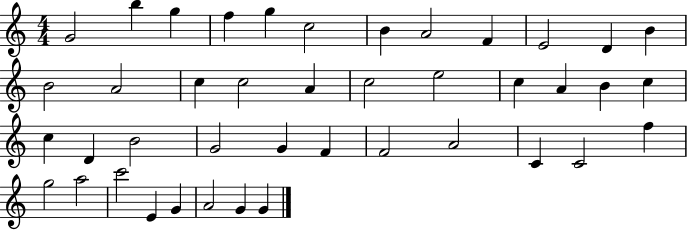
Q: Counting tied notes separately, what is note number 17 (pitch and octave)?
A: A4